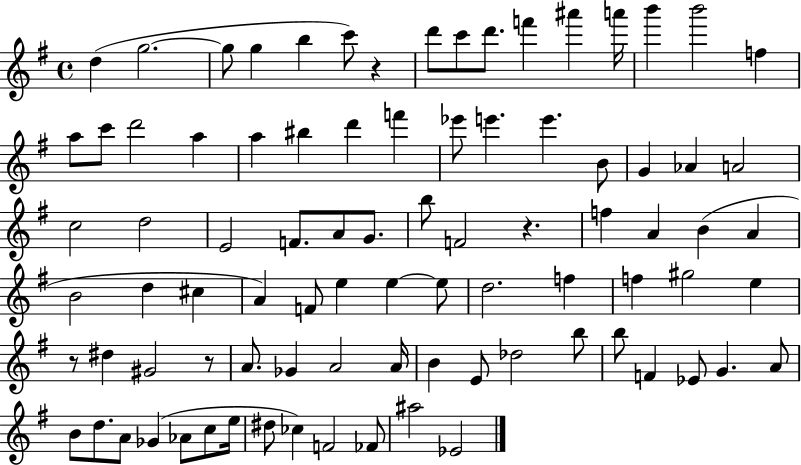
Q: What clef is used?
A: treble